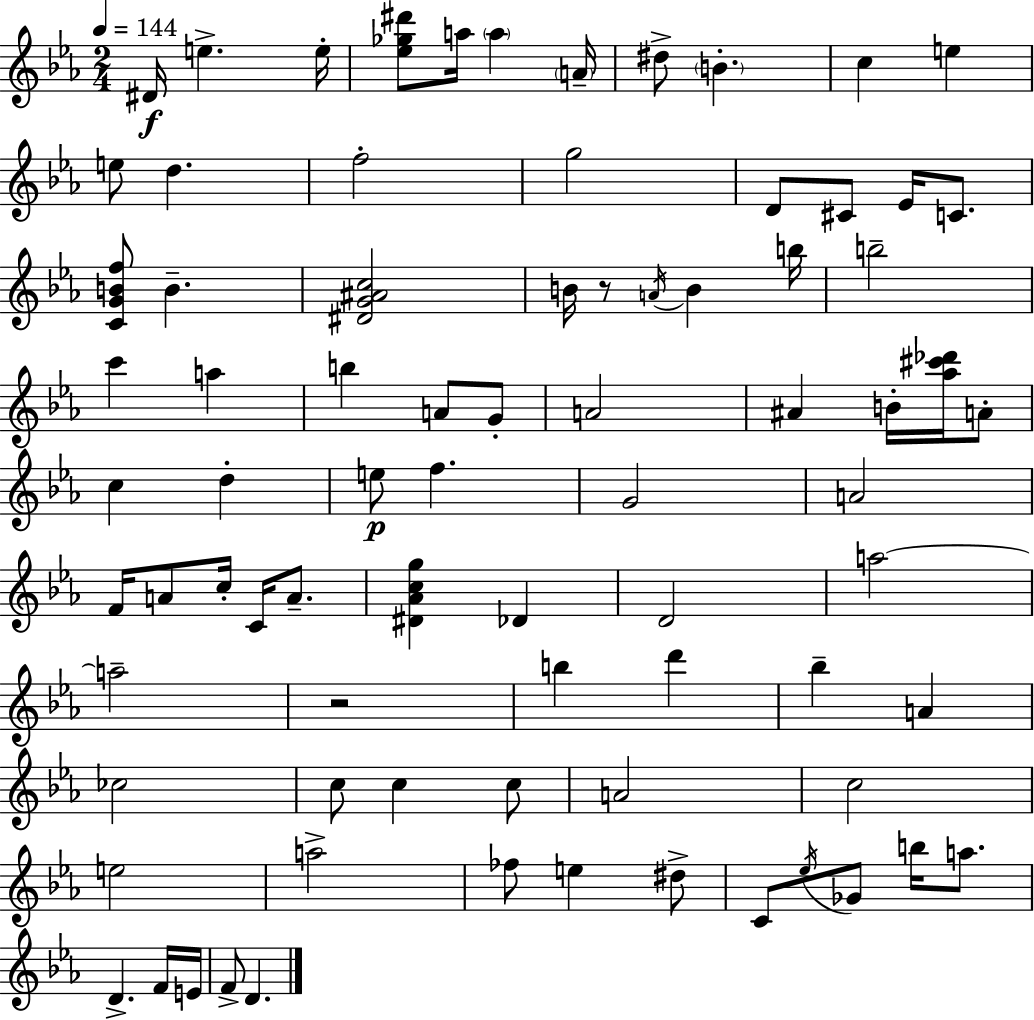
X:1
T:
M:2/4
L:1/8
Q:1/4=144
K:Eb
!f!^D/2 !accent!=e3 .=e/2 | [e_g^d'] =a/2 =a2 !tenuto!=A/2 | !accent!^d .=B3 | c2 =e2 |
=e d3 | .f4 | g4 | D ^C E/2 =C3/2 |
[CG=Bf] !tenuto!=B3 | [^DG^Ac]4 | =B/2 z {/=A/2} =B2 =b/2 | !tenuto!=b4 |
c'2 =a2 | =b2 =A .G | =A4 | ^A2 .=B/2 [_a^c'_d']/2 .=A |
c2 .d2 | !p!=e f3 | G4 | =A4 |
F/2 =A .c/2 C/2 !tenuto!=A3/2 | [^DAcg]2 _D2 | D4 | =a4- |
!tenuto!=a4 | z4 | =b2 d'2 | !tenuto!b2 =A2 |
_c4 | c c2 c | =A4 | c4 |
=e4 | !accent!=a4 | _f =e2 !accent!^d | C {/e/2} _G =b/2 =a3/2 |
!accent!D3 F/2 =E/2 | !accent!F D3 |]